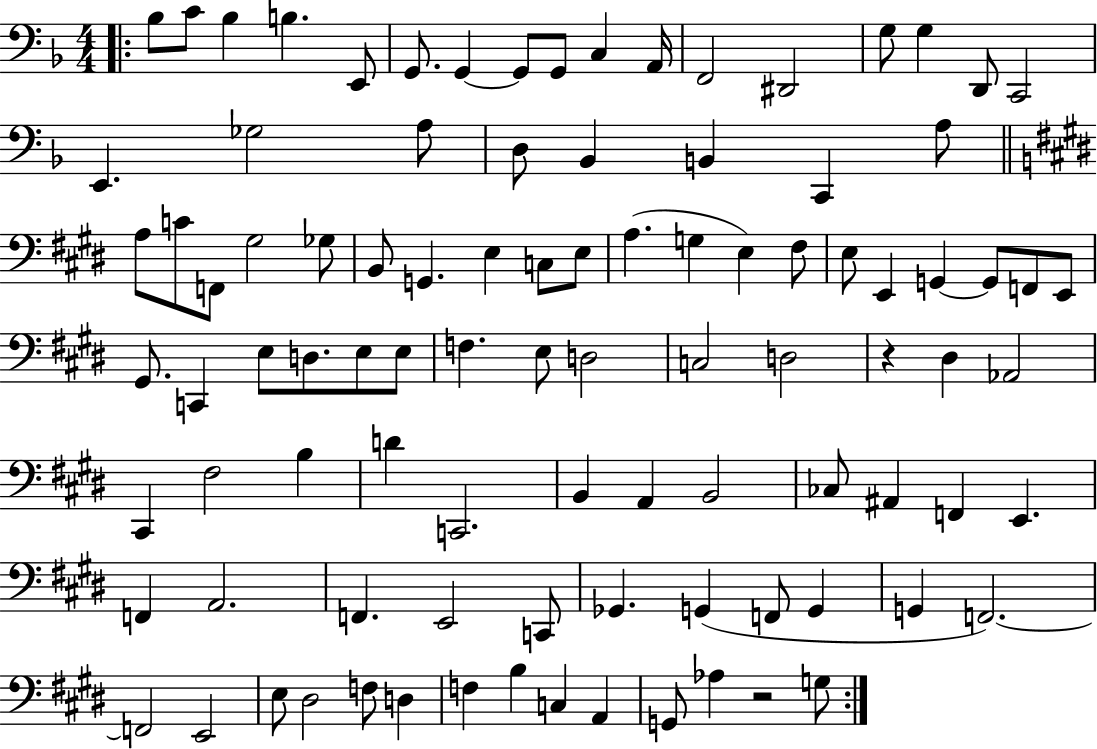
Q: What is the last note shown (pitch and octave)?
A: G3